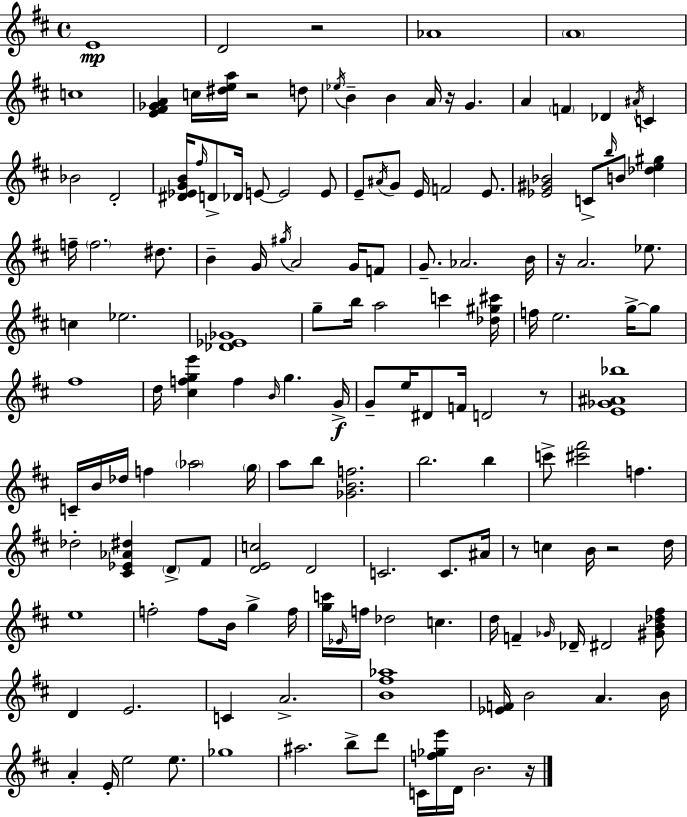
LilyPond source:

{
  \clef treble
  \time 4/4
  \defaultTimeSignature
  \key d \major
  e'1\mp | d'2 r2 | aes'1 | \parenthesize a'1 | \break c''1 | <e' fis' ges' a'>4 c''16 <dis'' e'' a''>16 r2 d''8 | \acciaccatura { ees''16 } b'4-- b'4 a'16 r16 g'4. | a'4 \parenthesize f'4 des'4 \acciaccatura { ais'16 } c'4 | \break bes'2 d'2-. | <dis' ees' g' b'>16 \grace { fis''16 } d'8-> des'16 e'8~ e'2 e'8 | e'8-- \acciaccatura { ais'16 } g'8 e'16 f'2 e'8. | <ees' gis' bes'>2 c'8-> \grace { b''16 } b'8 <des'' e'' gis''>4 | \break f''16-- \parenthesize f''2. dis''8. | b'4-- g'16 \acciaccatura { gis''16 } a'2 g'16 f'8 | g'8.-- aes'2. b'16 | r16 a'2. ees''8. | \break c''4 ees''2. | <des' ees' ges'>1 | g''8-- b''16 a''2 c'''4 <des'' gis'' cis'''>16 | f''16 e''2. g''16->~ g''8 | \break fis''1 | d''16 <cis'' f'' g'' e'''>4 f''4 \grace { b'16 } g''4. g'16->\f | g'8-- e''16 dis'8 f'16 d'2 r8 | <e' ges' ais' bes''>1 | \break c'16-- b'16 des''16 f''4 \parenthesize aes''2 \parenthesize g''16 | a''8 b''8 <ges' b' f''>2. | b''2. b''4 | c'''8-> <cis''' fis'''>2 f''4. | \break des''2-. <cis' ees' aes' dis''>4 \parenthesize d'8-> fis'8 | <d' e' c''>2 d'2 | c'2. c'8. ais'16 | r8 c''4 b'16 r2 d''16 | \break e''1 | f''2-. f''8 b'16 g''4-> f''16 | <g'' c'''>16 \grace { ees'16 } f''16 des''2 c''4. | d''16 f'4-- \grace { ges'16 } des'16-- dis'2 <gis' b' des'' fis''>8 | \break d'4 e'2. | c'4 a'2.-> | <b' fis'' aes''>1 | <ees' f'>16 b'2 a'4. b'16 | \break a'4-. e'16-. e''2 e''8. | ges''1 | ais''2. b''8-> d'''8 | c'16 <f'' ges'' e'''>16 d'16 b'2. r16 | \break \bar "|."
}